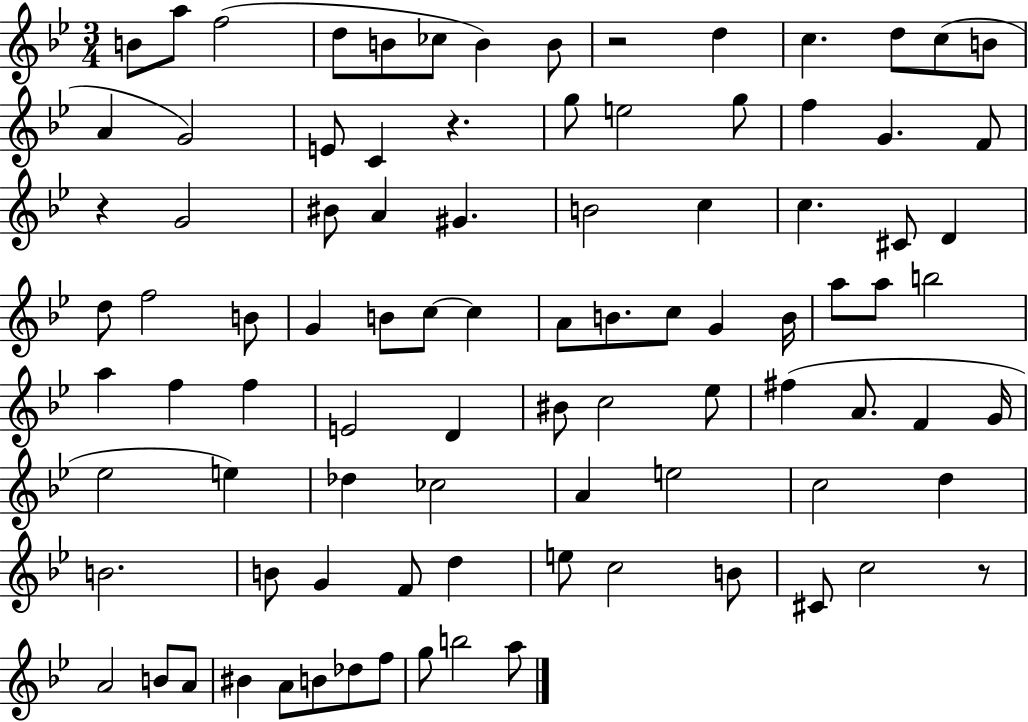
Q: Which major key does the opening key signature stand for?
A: Bb major